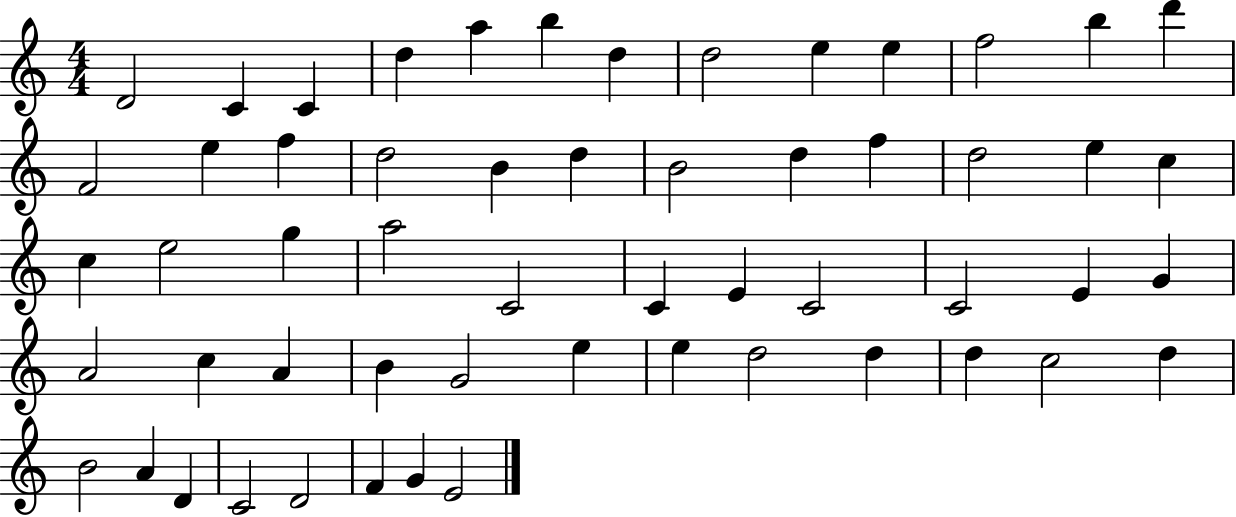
{
  \clef treble
  \numericTimeSignature
  \time 4/4
  \key c \major
  d'2 c'4 c'4 | d''4 a''4 b''4 d''4 | d''2 e''4 e''4 | f''2 b''4 d'''4 | \break f'2 e''4 f''4 | d''2 b'4 d''4 | b'2 d''4 f''4 | d''2 e''4 c''4 | \break c''4 e''2 g''4 | a''2 c'2 | c'4 e'4 c'2 | c'2 e'4 g'4 | \break a'2 c''4 a'4 | b'4 g'2 e''4 | e''4 d''2 d''4 | d''4 c''2 d''4 | \break b'2 a'4 d'4 | c'2 d'2 | f'4 g'4 e'2 | \bar "|."
}